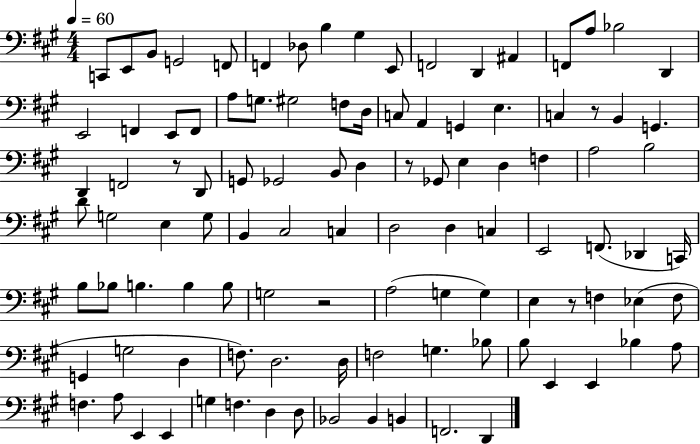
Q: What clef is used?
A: bass